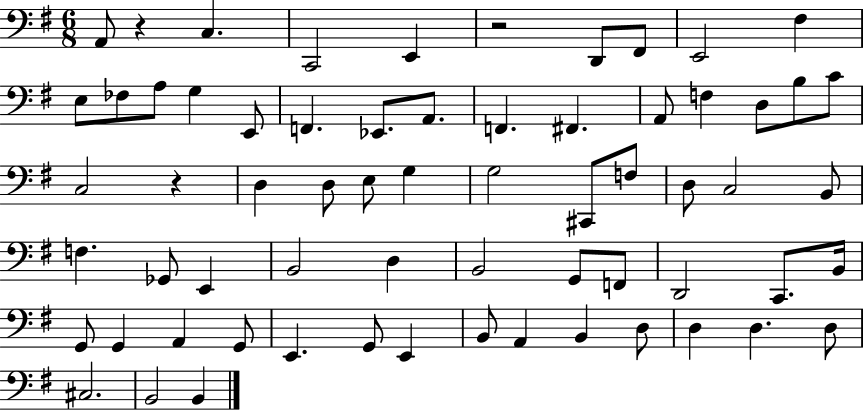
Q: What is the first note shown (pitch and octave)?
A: A2